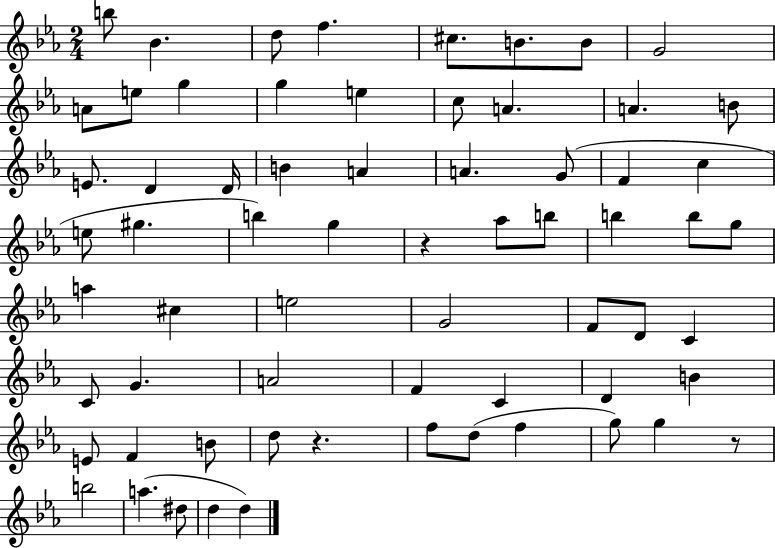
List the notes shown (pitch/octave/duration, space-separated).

B5/e Bb4/q. D5/e F5/q. C#5/e. B4/e. B4/e G4/h A4/e E5/e G5/q G5/q E5/q C5/e A4/q. A4/q. B4/e E4/e. D4/q D4/s B4/q A4/q A4/q. G4/e F4/q C5/q E5/e G#5/q. B5/q G5/q R/q Ab5/e B5/e B5/q B5/e G5/e A5/q C#5/q E5/h G4/h F4/e D4/e C4/q C4/e G4/q. A4/h F4/q C4/q D4/q B4/q E4/e F4/q B4/e D5/e R/q. F5/e D5/e F5/q G5/e G5/q R/e B5/h A5/q. D#5/e D5/q D5/q